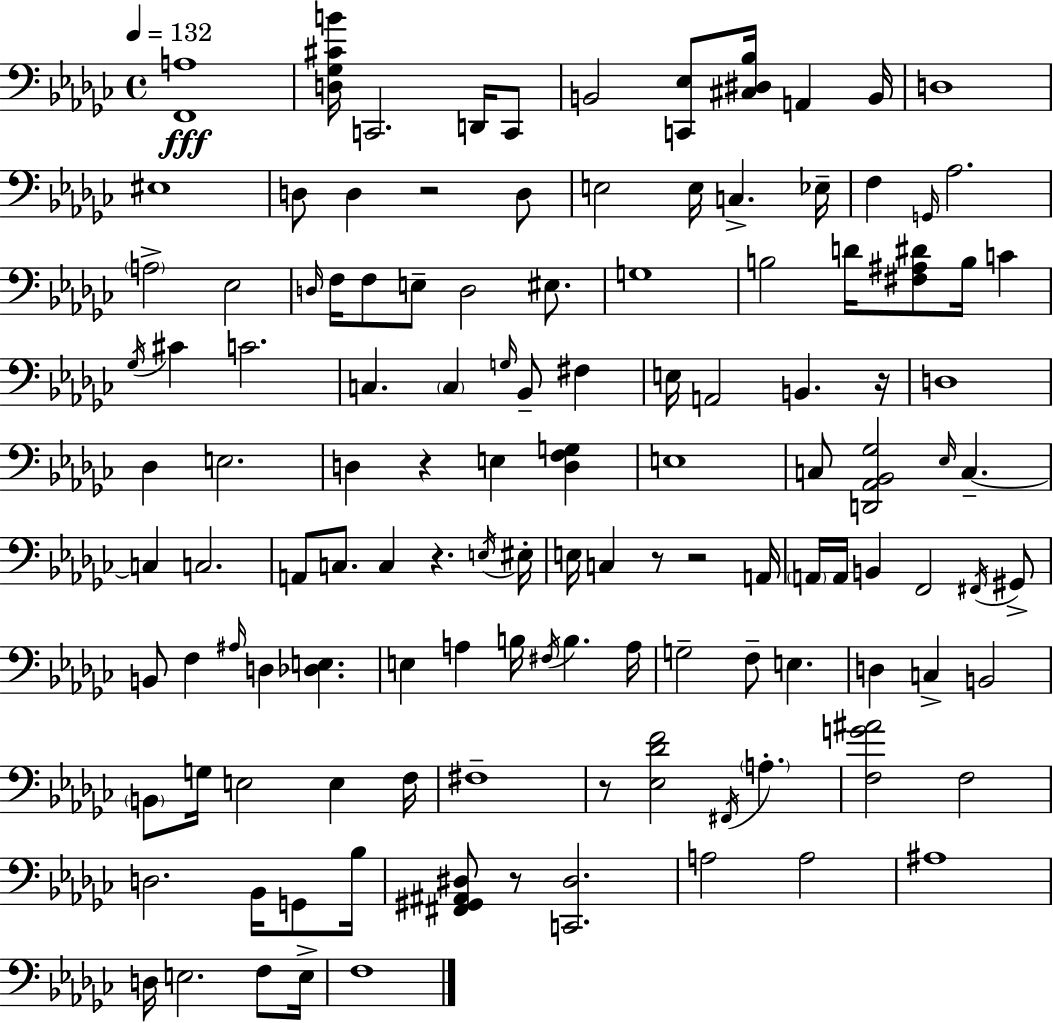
[F2,A3]/w [D3,Gb3,C#4,B4]/s C2/h. D2/s C2/e B2/h [C2,Eb3]/e [C#3,D#3,Bb3]/s A2/q B2/s D3/w E#3/w D3/e D3/q R/h D3/e E3/h E3/s C3/q. Eb3/s F3/q {G2/s} Ab3/h. A3/h Eb3/h {D3/s} F3/s F3/e E3/e D3/h E#3/e. G3/w B3/h D4/s [F#3,A#3,D#4]/e B3/s C4/q {Gb3/s} C#4/q C4/h. C3/q. C3/q {G3/s} Bb2/e F#3/q E3/s A2/h B2/q. R/s D3/w Db3/q E3/h. D3/q R/q E3/q [D3,F3,G3]/q E3/w C3/e [D2,Ab2,Bb2,Gb3]/h {Eb3/s} C3/q. C3/q C3/h. A2/e C3/e. C3/q R/q. {E3/s} E#3/s E3/s C3/q R/e R/h A2/s A2/s A2/s B2/q F2/h {F#2/s} G#2/e B2/e F3/q {A#3/s} D3/q [Db3,E3]/q. E3/q A3/q B3/s {F#3/s} B3/q. A3/s G3/h F3/e E3/q. D3/q C3/q B2/h B2/e G3/s E3/h E3/q F3/s F#3/w R/e [Eb3,Db4,F4]/h {F#2/s} A3/q. [F3,G4,A#4]/h F3/h D3/h. Bb2/s G2/e Bb3/s [F#2,G#2,A#2,D#3]/e R/e [C2,D#3]/h. A3/h A3/h A#3/w D3/s E3/h. F3/e E3/s F3/w